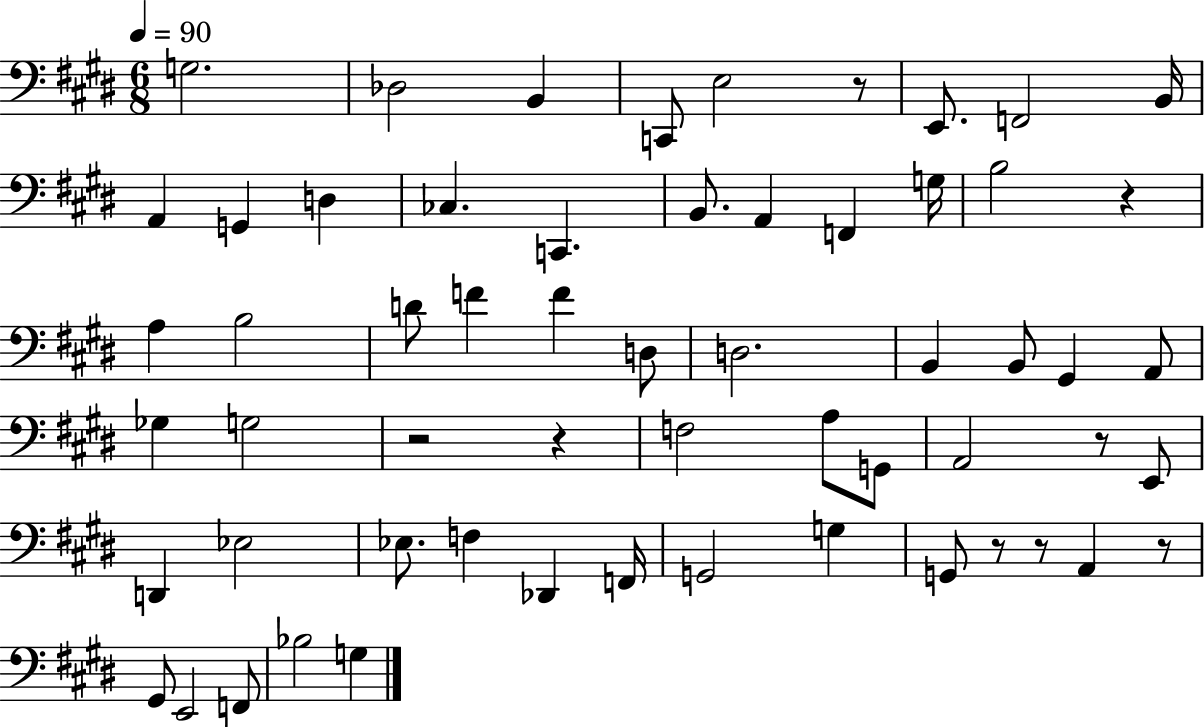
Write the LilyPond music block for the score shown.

{
  \clef bass
  \numericTimeSignature
  \time 6/8
  \key e \major
  \tempo 4 = 90
  g2. | des2 b,4 | c,8 e2 r8 | e,8. f,2 b,16 | \break a,4 g,4 d4 | ces4. c,4. | b,8. a,4 f,4 g16 | b2 r4 | \break a4 b2 | d'8 f'4 f'4 d8 | d2. | b,4 b,8 gis,4 a,8 | \break ges4 g2 | r2 r4 | f2 a8 g,8 | a,2 r8 e,8 | \break d,4 ees2 | ees8. f4 des,4 f,16 | g,2 g4 | g,8 r8 r8 a,4 r8 | \break gis,8 e,2 f,8 | bes2 g4 | \bar "|."
}